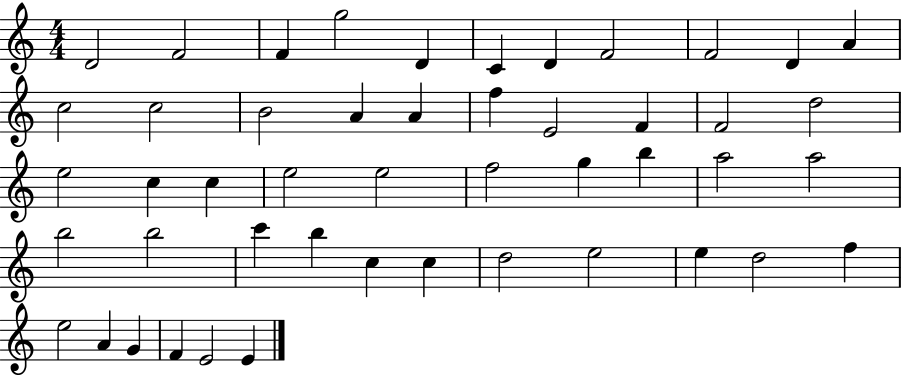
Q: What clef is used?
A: treble